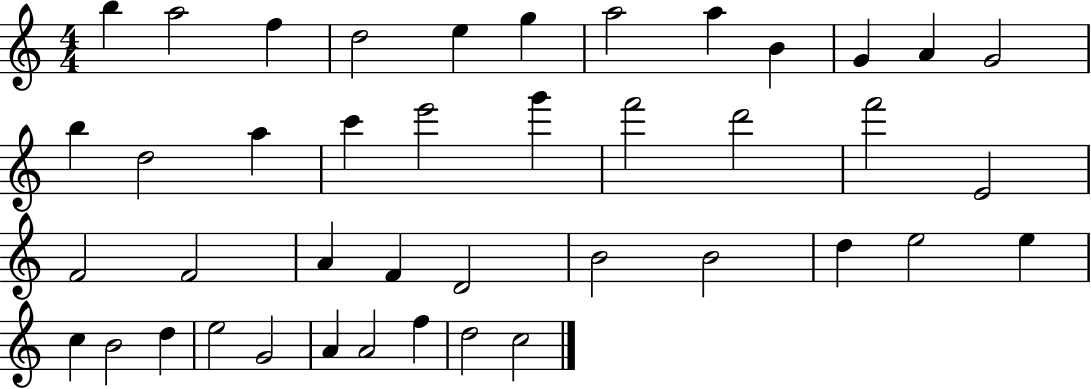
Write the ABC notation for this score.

X:1
T:
M:4/4
L:1/8
K:C
b2 a4 f2 | d4 e2 g2 | a4 a2 B2 | G2 A2 G4 |
b2 d4 a2 | c'2 e'4 g'2 | f'4 d'4 | f'4 E4 |
F4 F4 | A2 F2 D4 | B4 B4 | d2 e4 e2 |
c2 B4 d2 | e4 G4 | A2 A4 f2 | d4 c4 |]